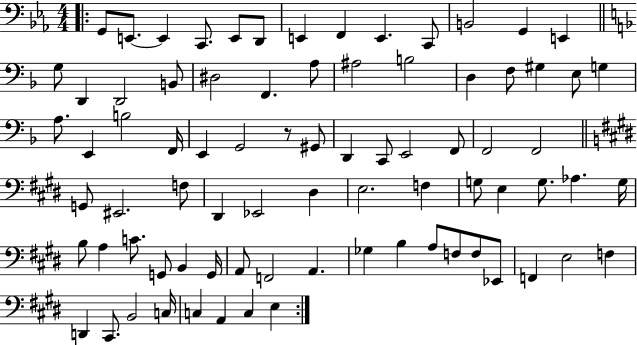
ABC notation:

X:1
T:
M:4/4
L:1/8
K:Eb clef=bass
|: G,, =E,,3/2- =E,,2 C,,3/2 =E,, D,, | =E,,2 F,,2 =E,,3 C,, | =B,,4 G,,2 =E,,2 ||
K:F clef=bass
G, D,,2 D,,4 =B,, | ^D,4 F,,3 A, | ^A,4 =B,4 | D,2 F, ^G,2 E, =G,2 |
A,3/2 E,,2 =B,4 F,,/2 | E,,2 G,,4 z ^G,, | D,,2 C,, E,,4 F,, | F,,4 F,,4 ||
K:E clef=bass
=G,, ^E,,6 =F, | D,,2 _E,,4 D,2 | E,6 =F,2 | =G, E,2 =G,3/2 _A,3 =G,/2 |
B, A,2 =C3/2 =G,, B,,2 =G,,/2 | A,, =F,,4 A,,3 | _G,2 B,2 A, =F, =F, _E,, | =F,,2 E,4 =F,2 |
=D,,2 C,,3/2 B,,4 =C,/2 | =C,2 A,,2 =C,2 E,2 :|